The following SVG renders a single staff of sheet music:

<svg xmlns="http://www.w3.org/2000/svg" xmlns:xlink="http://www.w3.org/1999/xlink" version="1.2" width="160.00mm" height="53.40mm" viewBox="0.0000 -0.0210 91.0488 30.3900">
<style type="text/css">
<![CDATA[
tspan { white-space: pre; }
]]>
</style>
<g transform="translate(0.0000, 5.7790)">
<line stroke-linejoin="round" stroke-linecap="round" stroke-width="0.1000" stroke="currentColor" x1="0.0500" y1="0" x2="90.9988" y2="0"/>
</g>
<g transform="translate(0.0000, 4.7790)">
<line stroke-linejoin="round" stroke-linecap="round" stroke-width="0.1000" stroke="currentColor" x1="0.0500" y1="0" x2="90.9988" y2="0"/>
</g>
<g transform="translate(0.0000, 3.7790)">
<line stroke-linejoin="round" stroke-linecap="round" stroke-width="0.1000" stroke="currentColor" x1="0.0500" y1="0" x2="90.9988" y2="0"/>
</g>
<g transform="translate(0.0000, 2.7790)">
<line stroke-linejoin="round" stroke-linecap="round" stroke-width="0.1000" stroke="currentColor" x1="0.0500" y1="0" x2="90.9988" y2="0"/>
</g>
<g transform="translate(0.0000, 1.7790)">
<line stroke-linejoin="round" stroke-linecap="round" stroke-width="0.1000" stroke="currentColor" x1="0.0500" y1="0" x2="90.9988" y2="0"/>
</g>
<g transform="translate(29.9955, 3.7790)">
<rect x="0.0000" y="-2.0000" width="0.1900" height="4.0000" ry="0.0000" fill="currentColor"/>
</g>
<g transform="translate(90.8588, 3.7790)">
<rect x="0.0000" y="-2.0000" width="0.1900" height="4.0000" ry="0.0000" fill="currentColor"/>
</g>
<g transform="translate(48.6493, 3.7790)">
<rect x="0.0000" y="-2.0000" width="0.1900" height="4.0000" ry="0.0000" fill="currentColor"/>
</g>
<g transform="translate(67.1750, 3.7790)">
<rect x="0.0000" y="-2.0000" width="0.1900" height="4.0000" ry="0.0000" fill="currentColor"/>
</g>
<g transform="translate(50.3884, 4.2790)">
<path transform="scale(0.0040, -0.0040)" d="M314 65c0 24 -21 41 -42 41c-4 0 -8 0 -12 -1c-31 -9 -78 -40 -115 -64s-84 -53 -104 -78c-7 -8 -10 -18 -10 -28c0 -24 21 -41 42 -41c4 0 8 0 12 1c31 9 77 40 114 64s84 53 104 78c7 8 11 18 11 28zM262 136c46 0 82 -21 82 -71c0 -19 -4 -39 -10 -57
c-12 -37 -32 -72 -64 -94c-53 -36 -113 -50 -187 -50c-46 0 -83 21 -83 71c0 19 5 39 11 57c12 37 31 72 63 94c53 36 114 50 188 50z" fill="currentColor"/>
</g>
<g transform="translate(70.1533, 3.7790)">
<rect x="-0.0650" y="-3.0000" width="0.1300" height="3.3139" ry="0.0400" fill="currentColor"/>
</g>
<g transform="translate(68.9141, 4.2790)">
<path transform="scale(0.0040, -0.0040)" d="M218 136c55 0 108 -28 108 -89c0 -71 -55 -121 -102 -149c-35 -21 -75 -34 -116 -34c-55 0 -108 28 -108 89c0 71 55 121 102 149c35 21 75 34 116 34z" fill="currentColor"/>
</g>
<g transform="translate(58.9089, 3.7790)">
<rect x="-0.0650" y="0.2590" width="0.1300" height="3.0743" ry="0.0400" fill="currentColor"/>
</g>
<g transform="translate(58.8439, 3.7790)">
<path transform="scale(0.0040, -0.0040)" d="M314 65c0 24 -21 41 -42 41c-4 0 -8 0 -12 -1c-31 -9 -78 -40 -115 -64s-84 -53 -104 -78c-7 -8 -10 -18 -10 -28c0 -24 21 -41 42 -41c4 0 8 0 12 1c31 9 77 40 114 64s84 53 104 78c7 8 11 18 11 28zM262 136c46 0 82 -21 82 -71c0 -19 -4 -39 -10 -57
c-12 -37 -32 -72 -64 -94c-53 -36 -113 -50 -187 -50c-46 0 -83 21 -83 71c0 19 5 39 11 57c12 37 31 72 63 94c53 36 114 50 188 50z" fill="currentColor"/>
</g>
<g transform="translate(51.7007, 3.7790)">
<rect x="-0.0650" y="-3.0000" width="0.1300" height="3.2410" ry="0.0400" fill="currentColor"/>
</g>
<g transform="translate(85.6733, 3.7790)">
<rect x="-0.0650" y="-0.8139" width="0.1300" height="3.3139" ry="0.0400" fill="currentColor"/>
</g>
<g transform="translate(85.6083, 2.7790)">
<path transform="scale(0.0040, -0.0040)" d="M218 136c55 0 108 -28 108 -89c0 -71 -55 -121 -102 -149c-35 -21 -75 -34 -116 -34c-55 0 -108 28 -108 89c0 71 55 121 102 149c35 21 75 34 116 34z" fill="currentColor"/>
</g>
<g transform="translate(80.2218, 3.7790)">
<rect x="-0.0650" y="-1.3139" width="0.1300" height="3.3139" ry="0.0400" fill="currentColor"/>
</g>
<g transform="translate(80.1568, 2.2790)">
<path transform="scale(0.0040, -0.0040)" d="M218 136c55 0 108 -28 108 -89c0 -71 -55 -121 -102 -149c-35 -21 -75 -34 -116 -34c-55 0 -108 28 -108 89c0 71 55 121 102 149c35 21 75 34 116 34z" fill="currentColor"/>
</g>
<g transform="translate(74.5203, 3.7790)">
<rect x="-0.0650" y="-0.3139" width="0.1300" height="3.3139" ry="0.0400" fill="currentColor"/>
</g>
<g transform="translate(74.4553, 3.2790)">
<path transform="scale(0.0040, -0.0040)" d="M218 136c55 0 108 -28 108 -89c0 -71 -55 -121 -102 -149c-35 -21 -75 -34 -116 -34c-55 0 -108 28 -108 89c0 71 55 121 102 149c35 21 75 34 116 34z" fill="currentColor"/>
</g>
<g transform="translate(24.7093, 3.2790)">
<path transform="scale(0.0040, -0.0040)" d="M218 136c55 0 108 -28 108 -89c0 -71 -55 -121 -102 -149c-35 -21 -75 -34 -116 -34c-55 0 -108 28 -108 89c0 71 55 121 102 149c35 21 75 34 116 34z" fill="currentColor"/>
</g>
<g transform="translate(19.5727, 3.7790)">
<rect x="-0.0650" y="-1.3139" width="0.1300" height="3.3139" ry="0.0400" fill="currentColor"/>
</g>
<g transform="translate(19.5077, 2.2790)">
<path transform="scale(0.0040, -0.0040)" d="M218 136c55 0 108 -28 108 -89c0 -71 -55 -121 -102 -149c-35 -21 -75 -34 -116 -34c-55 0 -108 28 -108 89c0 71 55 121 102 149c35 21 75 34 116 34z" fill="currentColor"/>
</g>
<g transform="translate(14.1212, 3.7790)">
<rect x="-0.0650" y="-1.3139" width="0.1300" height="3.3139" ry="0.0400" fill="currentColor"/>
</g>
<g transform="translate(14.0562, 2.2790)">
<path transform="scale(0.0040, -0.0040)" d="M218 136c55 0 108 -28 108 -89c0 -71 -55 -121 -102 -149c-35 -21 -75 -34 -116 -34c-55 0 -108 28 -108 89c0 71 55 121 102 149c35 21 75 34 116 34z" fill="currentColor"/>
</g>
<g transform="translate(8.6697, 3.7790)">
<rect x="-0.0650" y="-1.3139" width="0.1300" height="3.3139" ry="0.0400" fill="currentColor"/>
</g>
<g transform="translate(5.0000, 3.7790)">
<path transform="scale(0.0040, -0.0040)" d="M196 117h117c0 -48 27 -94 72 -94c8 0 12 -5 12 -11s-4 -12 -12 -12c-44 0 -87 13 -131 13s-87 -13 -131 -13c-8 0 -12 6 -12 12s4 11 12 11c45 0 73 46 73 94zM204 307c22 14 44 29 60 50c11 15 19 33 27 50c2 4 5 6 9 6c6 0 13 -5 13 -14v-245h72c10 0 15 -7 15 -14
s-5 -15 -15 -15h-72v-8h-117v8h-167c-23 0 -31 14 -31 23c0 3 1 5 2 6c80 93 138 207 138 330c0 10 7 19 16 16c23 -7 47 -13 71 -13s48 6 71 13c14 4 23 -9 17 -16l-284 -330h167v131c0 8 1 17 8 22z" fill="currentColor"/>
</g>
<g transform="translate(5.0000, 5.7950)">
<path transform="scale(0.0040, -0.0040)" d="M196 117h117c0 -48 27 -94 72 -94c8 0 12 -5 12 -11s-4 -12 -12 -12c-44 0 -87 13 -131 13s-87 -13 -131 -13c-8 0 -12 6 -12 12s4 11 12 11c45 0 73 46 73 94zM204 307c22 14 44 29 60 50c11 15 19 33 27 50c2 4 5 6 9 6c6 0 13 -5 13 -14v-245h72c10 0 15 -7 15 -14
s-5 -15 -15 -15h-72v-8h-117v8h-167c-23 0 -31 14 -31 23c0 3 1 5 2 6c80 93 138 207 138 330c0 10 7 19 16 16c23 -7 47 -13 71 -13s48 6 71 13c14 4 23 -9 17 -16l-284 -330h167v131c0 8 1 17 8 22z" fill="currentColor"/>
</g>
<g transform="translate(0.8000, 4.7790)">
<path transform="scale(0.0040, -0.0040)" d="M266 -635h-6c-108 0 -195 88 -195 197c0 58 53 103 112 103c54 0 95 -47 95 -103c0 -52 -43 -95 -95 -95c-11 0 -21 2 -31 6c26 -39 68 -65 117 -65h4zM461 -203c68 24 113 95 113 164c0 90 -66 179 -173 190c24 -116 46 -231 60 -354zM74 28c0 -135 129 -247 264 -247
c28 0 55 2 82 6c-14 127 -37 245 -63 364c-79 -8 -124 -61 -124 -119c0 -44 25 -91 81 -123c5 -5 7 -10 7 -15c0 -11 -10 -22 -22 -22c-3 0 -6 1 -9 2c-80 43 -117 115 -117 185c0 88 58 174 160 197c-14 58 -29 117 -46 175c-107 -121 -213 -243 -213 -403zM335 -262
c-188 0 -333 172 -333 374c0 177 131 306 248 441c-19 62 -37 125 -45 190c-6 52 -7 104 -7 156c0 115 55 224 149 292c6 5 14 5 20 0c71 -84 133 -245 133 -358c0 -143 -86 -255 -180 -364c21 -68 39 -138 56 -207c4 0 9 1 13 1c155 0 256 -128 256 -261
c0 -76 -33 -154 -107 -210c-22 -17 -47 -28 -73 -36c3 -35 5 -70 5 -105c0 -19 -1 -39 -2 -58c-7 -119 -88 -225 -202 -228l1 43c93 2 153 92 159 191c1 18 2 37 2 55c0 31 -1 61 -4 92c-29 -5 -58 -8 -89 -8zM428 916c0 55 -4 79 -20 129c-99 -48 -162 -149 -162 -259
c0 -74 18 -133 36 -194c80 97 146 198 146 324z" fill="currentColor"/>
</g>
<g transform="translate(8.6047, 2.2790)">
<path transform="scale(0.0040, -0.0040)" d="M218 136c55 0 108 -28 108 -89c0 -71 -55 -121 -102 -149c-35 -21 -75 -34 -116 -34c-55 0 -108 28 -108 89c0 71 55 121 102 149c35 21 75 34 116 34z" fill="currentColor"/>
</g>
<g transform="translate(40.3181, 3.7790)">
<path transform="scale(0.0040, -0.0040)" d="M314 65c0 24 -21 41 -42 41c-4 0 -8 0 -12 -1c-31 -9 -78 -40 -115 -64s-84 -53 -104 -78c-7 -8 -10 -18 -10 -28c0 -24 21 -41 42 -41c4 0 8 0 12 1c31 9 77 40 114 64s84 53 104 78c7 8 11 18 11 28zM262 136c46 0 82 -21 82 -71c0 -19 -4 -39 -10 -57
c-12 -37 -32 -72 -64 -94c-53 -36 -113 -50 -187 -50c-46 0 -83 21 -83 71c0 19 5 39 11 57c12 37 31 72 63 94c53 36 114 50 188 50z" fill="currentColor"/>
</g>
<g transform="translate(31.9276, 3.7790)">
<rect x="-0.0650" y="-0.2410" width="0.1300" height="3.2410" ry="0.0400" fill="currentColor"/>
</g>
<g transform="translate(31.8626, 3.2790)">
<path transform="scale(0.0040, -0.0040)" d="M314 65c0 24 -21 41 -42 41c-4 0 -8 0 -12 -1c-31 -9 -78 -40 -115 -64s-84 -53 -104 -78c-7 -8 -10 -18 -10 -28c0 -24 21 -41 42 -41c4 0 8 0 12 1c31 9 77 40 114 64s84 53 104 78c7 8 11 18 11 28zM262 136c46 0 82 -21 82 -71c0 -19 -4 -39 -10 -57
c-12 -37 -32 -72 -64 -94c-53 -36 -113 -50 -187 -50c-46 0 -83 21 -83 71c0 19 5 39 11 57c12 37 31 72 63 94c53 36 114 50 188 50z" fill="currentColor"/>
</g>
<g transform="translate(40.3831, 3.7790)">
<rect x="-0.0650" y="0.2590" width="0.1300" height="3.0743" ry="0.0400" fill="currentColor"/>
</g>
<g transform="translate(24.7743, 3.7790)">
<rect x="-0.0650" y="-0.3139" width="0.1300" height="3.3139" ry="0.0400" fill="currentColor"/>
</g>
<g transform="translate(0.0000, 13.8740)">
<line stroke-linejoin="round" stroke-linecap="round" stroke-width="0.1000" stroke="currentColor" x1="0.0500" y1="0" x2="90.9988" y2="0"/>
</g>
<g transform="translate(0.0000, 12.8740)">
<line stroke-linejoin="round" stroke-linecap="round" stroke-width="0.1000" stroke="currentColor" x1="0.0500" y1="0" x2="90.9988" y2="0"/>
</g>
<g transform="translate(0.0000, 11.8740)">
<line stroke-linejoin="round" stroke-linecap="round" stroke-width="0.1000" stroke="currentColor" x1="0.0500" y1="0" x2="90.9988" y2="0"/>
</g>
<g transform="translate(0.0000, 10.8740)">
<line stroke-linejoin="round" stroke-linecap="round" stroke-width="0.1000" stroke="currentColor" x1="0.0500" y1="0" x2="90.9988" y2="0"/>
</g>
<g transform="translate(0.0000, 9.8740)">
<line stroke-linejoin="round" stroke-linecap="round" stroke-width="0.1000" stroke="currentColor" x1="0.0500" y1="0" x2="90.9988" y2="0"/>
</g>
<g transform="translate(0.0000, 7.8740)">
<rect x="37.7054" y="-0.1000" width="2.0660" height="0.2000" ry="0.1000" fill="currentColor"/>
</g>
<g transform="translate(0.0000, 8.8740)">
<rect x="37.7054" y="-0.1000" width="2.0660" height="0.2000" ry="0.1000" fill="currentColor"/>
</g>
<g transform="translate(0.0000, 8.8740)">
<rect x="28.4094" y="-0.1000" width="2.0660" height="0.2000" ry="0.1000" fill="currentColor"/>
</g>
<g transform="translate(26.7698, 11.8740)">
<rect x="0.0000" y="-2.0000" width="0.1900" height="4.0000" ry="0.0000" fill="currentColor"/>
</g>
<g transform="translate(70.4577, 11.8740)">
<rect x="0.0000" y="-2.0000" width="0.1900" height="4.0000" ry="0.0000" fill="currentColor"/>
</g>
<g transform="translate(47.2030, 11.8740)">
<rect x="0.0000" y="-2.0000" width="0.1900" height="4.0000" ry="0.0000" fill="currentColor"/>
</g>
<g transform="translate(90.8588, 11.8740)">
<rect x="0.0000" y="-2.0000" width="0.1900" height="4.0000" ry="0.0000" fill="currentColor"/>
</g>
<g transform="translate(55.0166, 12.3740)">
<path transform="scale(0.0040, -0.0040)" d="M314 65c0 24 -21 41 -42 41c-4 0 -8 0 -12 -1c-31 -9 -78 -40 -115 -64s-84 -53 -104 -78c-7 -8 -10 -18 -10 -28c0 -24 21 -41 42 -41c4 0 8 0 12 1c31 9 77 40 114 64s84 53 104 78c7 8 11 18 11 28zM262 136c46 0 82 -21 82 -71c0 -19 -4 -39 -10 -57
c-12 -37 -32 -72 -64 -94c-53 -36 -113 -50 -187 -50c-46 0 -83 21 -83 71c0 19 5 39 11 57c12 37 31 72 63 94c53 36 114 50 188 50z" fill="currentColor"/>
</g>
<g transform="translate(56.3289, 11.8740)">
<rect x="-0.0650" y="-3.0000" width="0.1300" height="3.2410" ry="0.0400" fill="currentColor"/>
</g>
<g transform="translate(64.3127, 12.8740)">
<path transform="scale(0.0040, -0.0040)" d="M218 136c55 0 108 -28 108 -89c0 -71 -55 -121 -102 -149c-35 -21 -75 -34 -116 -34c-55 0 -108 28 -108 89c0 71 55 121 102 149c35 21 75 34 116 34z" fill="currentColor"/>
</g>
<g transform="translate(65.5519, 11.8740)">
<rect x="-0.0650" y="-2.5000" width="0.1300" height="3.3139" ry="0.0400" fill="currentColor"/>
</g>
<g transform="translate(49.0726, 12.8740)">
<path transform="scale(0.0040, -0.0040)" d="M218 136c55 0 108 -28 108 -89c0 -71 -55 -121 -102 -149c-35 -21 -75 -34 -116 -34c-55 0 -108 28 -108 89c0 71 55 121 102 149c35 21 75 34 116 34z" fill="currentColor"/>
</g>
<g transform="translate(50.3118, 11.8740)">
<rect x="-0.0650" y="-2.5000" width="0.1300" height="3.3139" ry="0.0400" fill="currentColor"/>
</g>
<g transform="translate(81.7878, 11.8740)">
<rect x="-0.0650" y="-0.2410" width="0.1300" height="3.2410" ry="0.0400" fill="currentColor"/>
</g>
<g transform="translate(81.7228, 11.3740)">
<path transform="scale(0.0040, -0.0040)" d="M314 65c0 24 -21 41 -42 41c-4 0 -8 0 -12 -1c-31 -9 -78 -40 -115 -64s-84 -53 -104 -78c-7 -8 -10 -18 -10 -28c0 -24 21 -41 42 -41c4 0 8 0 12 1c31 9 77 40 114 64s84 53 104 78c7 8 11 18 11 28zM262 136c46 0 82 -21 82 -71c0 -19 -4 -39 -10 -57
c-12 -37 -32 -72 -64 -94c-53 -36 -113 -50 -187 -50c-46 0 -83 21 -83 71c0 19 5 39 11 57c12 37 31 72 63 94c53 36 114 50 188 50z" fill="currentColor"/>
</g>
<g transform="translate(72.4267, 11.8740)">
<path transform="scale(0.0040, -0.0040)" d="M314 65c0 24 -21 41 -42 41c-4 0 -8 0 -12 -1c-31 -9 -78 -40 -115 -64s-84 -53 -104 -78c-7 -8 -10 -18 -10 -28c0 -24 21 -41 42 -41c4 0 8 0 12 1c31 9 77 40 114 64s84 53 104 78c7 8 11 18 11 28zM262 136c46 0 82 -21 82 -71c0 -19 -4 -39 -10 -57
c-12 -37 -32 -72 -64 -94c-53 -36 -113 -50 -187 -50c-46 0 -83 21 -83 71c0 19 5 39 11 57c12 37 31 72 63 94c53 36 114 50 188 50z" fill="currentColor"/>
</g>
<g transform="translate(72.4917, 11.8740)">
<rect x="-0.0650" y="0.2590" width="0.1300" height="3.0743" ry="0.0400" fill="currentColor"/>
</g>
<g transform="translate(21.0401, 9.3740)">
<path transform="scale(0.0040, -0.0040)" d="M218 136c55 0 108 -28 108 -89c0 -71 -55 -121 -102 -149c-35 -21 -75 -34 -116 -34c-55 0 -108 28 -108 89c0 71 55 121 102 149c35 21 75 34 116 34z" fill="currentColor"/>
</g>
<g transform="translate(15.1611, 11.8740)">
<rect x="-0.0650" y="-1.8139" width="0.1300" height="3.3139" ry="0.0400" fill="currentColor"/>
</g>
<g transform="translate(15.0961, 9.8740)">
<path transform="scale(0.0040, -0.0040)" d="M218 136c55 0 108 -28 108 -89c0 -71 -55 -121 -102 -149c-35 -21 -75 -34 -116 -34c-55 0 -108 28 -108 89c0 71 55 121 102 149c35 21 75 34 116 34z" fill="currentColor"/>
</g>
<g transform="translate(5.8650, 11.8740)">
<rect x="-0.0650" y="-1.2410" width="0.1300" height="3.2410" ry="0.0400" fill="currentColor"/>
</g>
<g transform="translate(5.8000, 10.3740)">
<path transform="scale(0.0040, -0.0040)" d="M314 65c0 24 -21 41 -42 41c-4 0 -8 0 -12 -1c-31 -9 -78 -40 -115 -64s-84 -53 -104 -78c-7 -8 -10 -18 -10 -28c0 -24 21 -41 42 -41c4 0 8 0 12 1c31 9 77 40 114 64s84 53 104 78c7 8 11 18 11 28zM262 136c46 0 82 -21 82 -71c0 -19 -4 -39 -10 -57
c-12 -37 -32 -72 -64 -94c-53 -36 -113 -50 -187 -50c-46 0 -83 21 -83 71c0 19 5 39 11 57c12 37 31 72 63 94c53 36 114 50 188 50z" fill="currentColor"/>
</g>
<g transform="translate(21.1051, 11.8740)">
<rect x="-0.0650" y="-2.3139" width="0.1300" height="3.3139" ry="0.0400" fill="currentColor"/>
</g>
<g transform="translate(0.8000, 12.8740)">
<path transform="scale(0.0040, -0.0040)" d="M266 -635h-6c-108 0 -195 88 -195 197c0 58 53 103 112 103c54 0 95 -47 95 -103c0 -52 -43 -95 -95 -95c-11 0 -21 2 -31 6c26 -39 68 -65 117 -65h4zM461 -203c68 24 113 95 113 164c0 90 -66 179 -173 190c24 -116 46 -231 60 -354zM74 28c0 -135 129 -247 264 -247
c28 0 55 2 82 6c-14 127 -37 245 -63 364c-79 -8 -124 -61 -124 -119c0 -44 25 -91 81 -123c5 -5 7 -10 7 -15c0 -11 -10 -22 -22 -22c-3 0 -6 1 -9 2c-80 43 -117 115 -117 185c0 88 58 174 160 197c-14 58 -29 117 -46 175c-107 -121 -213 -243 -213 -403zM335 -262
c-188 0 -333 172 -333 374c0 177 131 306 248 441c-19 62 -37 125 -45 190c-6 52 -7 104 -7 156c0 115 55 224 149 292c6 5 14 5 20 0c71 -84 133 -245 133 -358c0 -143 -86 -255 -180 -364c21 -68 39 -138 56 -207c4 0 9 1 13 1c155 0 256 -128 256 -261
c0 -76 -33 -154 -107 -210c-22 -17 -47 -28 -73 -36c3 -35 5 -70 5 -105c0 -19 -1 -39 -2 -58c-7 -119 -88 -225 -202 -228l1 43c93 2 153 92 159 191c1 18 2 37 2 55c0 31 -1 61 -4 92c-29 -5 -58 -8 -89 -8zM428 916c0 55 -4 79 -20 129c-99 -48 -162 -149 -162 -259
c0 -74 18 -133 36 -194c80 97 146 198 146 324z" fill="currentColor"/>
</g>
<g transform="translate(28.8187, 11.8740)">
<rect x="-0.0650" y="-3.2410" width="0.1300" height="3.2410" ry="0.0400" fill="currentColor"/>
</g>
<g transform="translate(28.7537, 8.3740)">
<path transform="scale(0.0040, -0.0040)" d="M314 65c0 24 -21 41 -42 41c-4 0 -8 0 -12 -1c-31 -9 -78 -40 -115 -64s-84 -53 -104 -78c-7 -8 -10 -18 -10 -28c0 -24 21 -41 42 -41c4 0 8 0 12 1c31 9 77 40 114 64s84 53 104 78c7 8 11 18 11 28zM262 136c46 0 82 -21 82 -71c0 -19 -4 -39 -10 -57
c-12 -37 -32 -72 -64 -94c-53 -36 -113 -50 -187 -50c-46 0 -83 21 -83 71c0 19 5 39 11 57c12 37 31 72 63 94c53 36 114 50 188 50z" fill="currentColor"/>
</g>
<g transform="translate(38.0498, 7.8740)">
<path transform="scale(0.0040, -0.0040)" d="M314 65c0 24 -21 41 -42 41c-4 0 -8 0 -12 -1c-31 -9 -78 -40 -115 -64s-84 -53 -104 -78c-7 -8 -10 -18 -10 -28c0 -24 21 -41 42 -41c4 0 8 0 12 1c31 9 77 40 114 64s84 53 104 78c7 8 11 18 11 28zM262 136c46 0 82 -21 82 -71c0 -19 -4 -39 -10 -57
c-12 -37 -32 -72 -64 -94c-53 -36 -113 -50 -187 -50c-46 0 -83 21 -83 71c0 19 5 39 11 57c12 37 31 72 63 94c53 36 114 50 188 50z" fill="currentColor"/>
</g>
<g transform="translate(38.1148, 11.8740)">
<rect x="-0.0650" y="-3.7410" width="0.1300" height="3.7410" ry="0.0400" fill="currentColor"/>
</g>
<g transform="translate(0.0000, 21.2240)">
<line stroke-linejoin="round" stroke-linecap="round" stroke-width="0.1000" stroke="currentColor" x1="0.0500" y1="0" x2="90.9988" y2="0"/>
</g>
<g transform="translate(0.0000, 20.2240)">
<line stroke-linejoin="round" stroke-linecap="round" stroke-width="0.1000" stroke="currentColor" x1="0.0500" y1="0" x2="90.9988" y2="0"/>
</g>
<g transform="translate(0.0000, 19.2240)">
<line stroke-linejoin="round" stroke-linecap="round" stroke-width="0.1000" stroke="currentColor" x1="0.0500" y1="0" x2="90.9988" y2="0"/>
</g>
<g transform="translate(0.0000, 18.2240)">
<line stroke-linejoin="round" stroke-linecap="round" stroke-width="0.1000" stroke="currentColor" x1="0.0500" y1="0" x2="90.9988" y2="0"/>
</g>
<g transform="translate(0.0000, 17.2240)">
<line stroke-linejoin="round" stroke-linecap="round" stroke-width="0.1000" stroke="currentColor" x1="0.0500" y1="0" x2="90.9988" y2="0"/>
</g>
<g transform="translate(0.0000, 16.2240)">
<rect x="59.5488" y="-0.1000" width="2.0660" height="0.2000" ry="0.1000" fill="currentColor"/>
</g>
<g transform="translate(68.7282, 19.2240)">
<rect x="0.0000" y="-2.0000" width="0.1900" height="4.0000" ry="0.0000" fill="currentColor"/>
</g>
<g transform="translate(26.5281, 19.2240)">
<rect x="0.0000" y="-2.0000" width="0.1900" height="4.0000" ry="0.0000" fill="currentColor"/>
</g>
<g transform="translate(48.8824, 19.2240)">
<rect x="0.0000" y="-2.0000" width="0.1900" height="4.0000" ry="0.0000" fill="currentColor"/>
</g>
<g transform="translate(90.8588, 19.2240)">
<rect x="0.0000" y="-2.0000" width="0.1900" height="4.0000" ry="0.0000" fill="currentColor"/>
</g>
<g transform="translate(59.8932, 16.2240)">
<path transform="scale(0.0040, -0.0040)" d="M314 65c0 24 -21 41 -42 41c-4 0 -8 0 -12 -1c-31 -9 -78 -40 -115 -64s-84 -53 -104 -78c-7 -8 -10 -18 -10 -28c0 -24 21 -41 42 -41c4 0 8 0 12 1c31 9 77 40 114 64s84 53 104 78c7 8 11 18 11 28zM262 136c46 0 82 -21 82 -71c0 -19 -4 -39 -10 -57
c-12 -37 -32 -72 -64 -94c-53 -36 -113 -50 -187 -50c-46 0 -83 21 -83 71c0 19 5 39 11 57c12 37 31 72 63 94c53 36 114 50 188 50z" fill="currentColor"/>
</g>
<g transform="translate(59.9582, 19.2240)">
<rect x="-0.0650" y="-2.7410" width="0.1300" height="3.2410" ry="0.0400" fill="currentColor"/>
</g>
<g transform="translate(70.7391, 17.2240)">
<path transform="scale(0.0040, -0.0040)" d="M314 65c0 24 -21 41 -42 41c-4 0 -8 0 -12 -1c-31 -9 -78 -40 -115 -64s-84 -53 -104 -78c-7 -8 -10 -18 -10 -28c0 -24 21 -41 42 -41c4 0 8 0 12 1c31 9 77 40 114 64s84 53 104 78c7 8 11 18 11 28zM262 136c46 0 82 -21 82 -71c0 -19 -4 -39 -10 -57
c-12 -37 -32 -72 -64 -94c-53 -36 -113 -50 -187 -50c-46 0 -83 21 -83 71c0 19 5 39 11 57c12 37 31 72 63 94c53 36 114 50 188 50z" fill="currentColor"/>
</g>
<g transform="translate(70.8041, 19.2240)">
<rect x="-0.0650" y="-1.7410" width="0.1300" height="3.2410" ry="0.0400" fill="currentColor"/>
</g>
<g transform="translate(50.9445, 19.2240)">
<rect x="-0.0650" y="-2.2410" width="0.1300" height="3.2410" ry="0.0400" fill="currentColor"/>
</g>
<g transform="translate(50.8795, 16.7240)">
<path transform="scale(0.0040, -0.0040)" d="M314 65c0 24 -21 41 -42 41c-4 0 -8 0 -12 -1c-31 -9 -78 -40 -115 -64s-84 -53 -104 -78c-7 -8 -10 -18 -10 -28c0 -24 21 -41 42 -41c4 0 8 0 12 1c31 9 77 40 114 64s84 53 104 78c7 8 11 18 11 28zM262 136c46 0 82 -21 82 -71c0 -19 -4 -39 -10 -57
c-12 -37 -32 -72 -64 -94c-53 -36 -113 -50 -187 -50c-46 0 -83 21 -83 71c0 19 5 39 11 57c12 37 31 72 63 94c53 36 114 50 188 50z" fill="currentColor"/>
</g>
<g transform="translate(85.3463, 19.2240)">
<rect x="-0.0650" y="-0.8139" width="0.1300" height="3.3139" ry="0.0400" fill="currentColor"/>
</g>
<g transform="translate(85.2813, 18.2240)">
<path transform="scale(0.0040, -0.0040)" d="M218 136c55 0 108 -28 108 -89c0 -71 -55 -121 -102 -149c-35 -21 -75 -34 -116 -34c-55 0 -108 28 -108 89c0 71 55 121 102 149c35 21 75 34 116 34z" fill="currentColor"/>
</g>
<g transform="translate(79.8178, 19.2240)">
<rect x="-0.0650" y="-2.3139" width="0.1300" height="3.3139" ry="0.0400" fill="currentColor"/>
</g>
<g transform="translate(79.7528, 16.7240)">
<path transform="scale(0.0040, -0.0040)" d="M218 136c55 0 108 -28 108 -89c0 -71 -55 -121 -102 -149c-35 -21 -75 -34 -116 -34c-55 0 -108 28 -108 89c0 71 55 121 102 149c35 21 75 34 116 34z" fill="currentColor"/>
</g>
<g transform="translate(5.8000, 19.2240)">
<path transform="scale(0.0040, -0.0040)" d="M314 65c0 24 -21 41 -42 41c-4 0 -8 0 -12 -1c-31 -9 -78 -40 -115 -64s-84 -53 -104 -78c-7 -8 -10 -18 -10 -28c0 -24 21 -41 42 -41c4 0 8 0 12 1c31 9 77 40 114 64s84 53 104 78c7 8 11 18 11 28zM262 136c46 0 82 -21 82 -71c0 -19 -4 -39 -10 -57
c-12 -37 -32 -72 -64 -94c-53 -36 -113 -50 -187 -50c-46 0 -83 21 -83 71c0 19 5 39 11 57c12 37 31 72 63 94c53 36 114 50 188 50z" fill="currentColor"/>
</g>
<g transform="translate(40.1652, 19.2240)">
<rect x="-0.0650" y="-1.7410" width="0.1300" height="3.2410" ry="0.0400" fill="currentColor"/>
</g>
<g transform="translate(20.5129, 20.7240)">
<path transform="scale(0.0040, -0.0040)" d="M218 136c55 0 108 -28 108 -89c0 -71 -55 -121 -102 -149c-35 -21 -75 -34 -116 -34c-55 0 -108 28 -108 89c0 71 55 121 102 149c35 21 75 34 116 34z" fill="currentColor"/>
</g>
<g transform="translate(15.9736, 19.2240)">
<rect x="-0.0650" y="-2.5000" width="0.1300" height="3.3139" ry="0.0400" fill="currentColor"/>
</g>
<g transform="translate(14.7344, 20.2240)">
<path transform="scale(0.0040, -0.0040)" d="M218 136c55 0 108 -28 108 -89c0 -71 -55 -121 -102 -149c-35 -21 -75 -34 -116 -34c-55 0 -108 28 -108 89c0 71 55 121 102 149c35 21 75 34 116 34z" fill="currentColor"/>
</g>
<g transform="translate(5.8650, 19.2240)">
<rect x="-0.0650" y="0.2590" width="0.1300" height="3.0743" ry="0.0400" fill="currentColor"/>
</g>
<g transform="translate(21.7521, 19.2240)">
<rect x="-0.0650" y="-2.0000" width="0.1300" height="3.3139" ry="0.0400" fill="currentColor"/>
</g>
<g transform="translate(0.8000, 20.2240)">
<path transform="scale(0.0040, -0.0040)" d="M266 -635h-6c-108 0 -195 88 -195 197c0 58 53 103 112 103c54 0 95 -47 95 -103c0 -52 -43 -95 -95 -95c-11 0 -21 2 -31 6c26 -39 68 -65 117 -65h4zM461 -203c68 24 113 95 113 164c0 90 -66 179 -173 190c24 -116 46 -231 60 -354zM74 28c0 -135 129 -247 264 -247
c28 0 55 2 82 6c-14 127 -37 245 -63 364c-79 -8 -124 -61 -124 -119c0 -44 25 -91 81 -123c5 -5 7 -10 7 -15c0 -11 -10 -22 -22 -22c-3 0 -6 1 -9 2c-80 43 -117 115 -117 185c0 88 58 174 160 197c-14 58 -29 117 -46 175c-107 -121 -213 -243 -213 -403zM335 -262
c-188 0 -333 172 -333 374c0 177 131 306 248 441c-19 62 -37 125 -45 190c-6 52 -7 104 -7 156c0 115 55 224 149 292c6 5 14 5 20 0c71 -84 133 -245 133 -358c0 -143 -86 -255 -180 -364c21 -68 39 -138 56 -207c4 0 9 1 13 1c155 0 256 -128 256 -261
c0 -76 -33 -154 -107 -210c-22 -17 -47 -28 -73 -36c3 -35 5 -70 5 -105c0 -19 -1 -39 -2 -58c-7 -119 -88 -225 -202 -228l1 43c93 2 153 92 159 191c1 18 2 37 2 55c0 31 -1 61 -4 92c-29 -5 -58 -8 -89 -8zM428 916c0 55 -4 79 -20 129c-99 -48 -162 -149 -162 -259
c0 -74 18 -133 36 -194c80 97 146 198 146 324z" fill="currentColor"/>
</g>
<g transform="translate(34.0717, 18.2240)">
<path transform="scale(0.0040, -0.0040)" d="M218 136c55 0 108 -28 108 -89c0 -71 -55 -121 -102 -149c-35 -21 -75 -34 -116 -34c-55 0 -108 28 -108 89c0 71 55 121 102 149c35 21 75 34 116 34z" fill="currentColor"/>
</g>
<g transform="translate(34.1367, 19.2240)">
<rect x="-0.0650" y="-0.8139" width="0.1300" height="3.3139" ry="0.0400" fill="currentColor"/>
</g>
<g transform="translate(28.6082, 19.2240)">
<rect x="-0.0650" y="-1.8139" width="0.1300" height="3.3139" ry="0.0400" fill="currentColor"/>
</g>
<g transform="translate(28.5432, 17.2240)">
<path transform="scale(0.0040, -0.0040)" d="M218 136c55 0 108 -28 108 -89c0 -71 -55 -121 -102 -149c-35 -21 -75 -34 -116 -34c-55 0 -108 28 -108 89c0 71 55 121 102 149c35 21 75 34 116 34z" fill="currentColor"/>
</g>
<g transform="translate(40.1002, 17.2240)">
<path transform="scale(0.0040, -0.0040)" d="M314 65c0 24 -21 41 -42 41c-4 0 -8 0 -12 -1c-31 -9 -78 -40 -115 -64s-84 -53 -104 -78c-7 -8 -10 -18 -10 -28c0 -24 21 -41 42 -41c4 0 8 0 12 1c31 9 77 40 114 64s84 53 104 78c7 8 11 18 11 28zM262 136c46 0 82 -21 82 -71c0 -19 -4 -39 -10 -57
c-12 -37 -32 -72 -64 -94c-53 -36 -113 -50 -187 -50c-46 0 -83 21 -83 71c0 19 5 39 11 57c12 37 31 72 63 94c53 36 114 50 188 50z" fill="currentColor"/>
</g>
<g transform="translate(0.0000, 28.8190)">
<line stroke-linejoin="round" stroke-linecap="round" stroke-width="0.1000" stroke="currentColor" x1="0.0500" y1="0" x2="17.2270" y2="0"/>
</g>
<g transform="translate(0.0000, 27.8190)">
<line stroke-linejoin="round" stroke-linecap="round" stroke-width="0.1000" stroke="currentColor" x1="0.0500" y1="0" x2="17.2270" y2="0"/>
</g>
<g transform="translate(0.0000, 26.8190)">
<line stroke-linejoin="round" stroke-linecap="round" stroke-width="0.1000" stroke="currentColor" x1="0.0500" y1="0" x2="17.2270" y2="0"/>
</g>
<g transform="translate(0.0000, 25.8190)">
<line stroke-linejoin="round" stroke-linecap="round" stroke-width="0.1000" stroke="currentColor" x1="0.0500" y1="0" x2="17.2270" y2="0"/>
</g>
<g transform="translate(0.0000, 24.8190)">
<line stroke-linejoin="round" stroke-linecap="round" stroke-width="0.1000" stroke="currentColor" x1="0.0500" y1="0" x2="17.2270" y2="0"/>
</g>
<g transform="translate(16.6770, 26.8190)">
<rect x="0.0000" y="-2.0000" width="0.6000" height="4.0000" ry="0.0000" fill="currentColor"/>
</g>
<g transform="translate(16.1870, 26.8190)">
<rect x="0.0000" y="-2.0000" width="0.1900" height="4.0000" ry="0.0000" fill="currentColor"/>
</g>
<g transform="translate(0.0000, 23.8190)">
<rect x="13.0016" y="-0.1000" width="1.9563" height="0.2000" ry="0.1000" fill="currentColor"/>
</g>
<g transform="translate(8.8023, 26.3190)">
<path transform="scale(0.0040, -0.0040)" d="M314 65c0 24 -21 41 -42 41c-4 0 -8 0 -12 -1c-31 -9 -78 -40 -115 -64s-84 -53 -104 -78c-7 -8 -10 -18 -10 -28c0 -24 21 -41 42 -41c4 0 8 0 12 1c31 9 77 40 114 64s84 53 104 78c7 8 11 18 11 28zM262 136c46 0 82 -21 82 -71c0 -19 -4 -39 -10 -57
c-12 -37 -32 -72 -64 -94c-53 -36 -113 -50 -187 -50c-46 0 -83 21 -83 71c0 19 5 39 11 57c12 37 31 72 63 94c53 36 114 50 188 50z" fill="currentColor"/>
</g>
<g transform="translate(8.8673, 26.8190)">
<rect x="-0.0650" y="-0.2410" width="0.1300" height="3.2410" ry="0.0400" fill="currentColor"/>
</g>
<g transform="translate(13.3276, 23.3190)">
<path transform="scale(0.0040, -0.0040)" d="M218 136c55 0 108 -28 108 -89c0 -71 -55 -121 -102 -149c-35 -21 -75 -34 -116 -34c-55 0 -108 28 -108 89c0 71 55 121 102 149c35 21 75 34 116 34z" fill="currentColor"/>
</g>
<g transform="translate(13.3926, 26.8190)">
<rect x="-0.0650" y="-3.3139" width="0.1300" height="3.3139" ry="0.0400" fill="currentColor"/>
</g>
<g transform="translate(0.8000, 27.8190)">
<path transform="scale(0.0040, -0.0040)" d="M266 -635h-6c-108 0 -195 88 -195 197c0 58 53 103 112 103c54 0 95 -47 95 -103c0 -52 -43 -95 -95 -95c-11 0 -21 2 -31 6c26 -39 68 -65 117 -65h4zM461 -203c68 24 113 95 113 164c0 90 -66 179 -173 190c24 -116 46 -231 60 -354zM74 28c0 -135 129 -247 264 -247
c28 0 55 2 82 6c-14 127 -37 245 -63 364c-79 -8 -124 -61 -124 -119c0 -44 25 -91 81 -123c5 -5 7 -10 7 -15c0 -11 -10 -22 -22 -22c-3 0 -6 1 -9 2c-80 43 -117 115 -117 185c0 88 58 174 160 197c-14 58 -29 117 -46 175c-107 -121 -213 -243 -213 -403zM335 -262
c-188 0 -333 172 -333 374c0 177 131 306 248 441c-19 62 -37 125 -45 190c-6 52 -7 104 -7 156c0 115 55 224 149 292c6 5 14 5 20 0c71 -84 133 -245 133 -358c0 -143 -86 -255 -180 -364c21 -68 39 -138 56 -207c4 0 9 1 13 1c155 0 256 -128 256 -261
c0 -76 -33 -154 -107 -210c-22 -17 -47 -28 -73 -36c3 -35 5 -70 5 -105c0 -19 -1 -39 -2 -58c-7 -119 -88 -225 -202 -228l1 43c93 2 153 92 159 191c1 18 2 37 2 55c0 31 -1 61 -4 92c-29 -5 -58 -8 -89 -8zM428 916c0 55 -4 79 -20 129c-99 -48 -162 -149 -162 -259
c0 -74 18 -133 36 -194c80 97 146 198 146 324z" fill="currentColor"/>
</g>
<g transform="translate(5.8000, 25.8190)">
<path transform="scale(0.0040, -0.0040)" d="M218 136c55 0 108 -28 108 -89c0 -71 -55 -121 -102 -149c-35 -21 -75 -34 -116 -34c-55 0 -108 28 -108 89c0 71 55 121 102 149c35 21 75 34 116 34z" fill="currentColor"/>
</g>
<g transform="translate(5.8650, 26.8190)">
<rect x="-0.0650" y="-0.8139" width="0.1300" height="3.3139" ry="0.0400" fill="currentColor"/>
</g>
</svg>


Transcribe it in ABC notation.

X:1
T:
M:4/4
L:1/8
K:C
e2 e2 e2 c2 | c4 B4 | A4 B4 | A2 c2 e2 d2 |
e4 f2 g2 | b4 c'4 | G2 A4 G2 | B4 c4 |
B4 G2 F2 | f2 d2 f4 | g4 a4 | f4 g2 d2 |
d2 c4 b2 |]